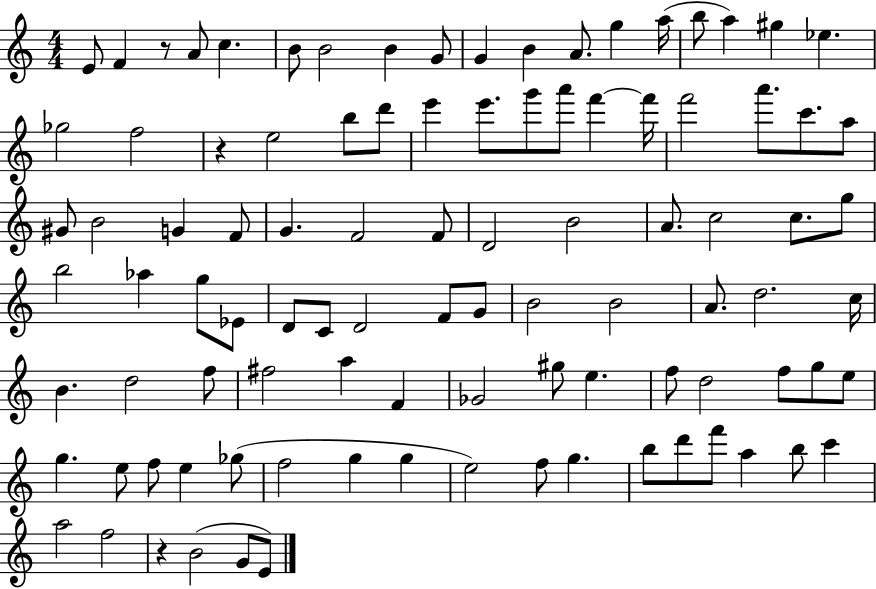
X:1
T:
M:4/4
L:1/8
K:C
E F2 z A c3 | B B4 B2 G | G2 B2 A3/2 g2 (a/2 | b a2) ^g2 _e3 |
_g4 f4 | z2 e4 b d' | e'2 e'3/2 g' a' f'2- f'/2 | f'4 a'3/2 c'3/2 a |
^G B4 =G2 F | G3 F4 F | D4 B4 | A3/2 c4 c3/2 g |
b4 _a2 g _E | D C D4 F G | B4 B4 | A3/2 d6 c/2 |
B3 d4 f | ^f4 a2 =F2 | _G4 ^g e3 | f d4 f g e |
g3 e f e2 (_g | f4 g2 g2 | e4) f g3 | b d' f' a2 b c'2 |
a4 f4 | z2 (B4 G E) |]